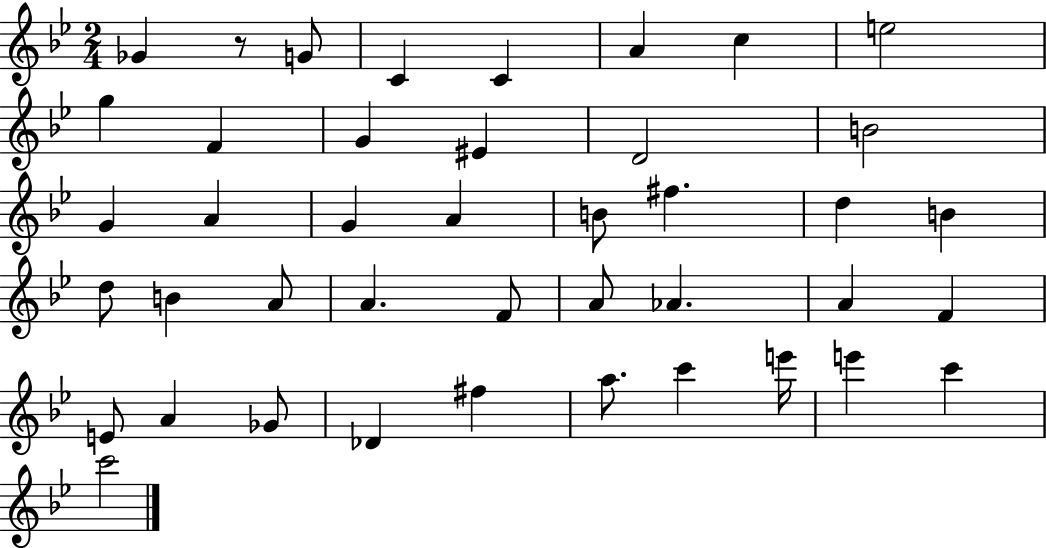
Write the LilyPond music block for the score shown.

{
  \clef treble
  \numericTimeSignature
  \time 2/4
  \key bes \major
  ges'4 r8 g'8 | c'4 c'4 | a'4 c''4 | e''2 | \break g''4 f'4 | g'4 eis'4 | d'2 | b'2 | \break g'4 a'4 | g'4 a'4 | b'8 fis''4. | d''4 b'4 | \break d''8 b'4 a'8 | a'4. f'8 | a'8 aes'4. | a'4 f'4 | \break e'8 a'4 ges'8 | des'4 fis''4 | a''8. c'''4 e'''16 | e'''4 c'''4 | \break c'''2 | \bar "|."
}